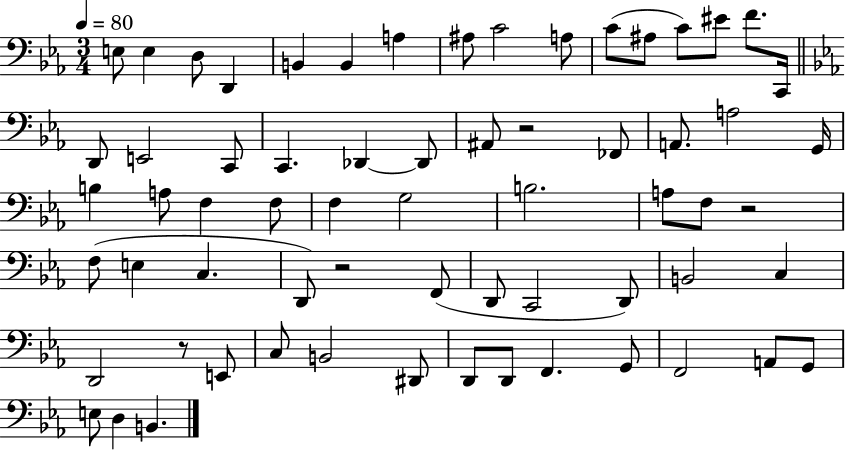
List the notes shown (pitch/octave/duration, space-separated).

E3/e E3/q D3/e D2/q B2/q B2/q A3/q A#3/e C4/h A3/e C4/e A#3/e C4/e E#4/e F4/e. C2/s D2/e E2/h C2/e C2/q. Db2/q Db2/e A#2/e R/h Fb2/e A2/e. A3/h G2/s B3/q A3/e F3/q F3/e F3/q G3/h B3/h. A3/e F3/e R/h F3/e E3/q C3/q. D2/e R/h F2/e D2/e C2/h D2/e B2/h C3/q D2/h R/e E2/e C3/e B2/h D#2/e D2/e D2/e F2/q. G2/e F2/h A2/e G2/e E3/e D3/q B2/q.